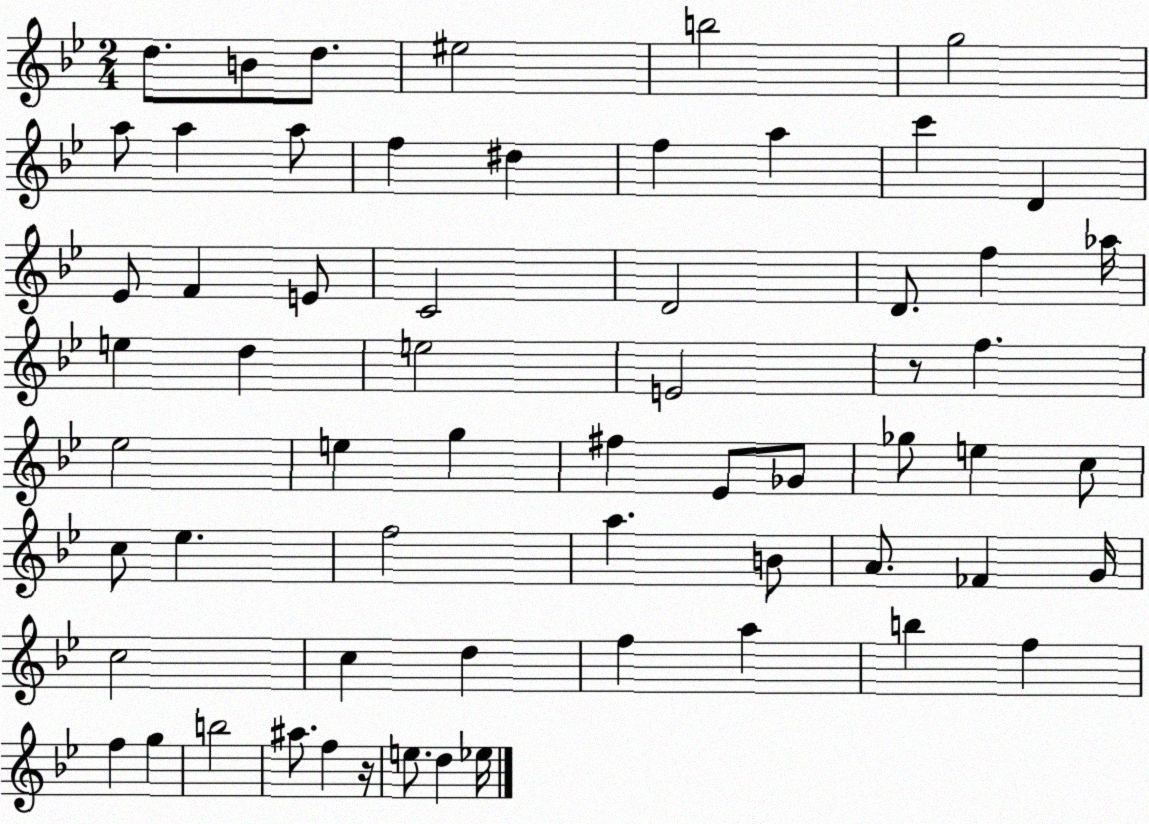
X:1
T:
M:2/4
L:1/8
K:Bb
d3/2 =B d3/2 | ^e4 | =b4 | g4 |
a a2 a | f2 ^d2 | f2 a2 | c'2 D2 |
E F2 =E | C4 | D4 | D3/2 f2 _a/2 |
=e2 d2 | =e4 | =E4 | z f3 |
e4 | =e2 g2 | ^f2 E _G | _g =e2 c |
c e3 | f4 | a3 =B | A3/2 _F2 G/2 |
c4 | c2 d2 | f2 a2 | =b2 f2 |
f2 g2 | =b4 | ^a3/2 f2 z/2 | =e3/2 d2 _e/2 |]